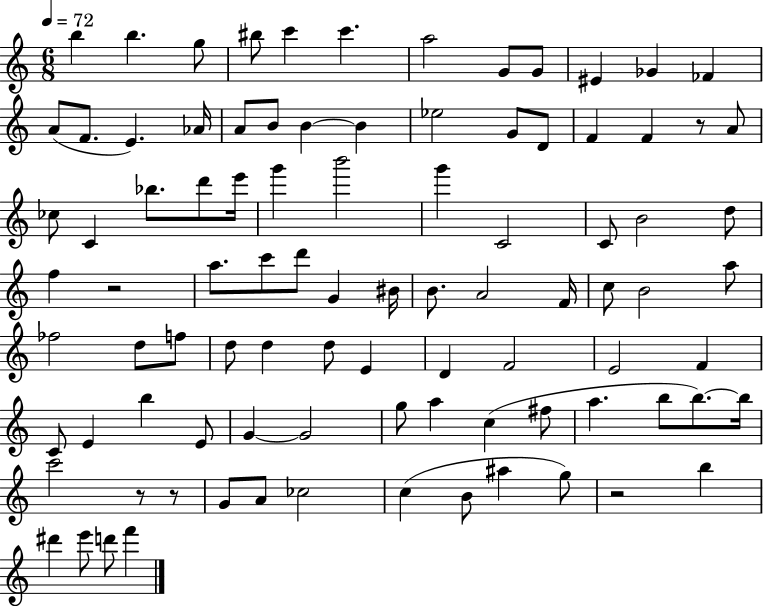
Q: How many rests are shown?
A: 5